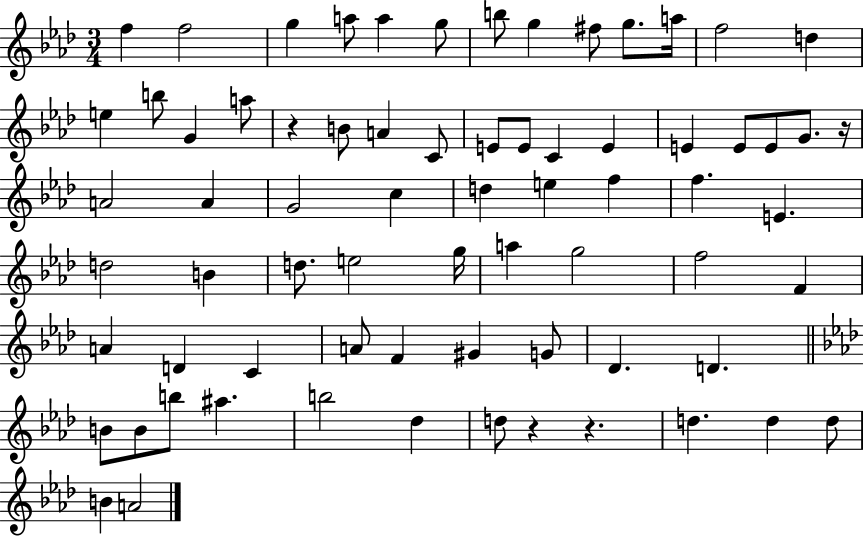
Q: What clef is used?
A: treble